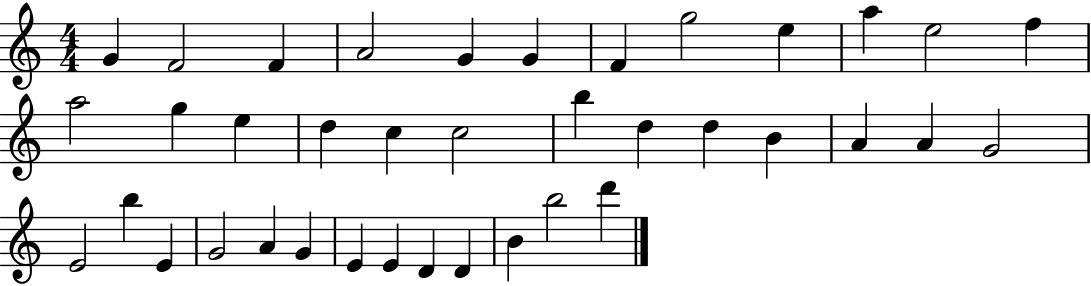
X:1
T:
M:4/4
L:1/8
K:C
G2 F4 F2 | A4 G2 G2 | F2 g4 e2 | a2 e4 f2 |
a4 g2 e2 | d2 c2 c4 | b2 d2 d2 B2 | A2 A2 G4 |
E4 b2 E2 | G4 A2 G2 | E2 E2 D2 D2 | B2 b4 d'2 |]